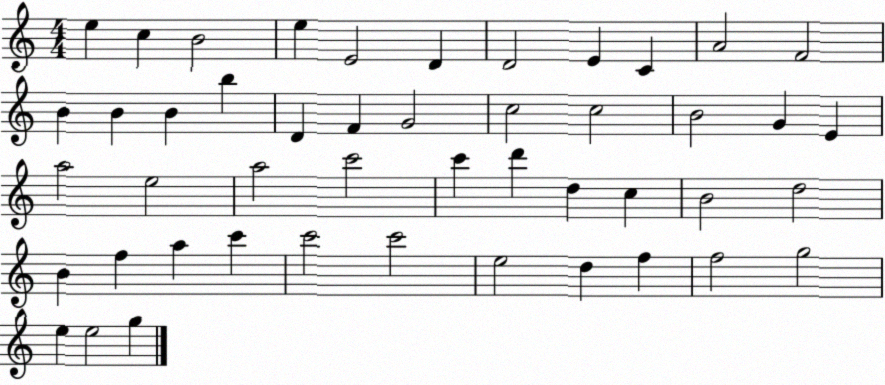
X:1
T:
M:4/4
L:1/8
K:C
e2 c2 B4 | e2 E4 D2 | D4 E2 C2 | A4 F4 |
B2 B2 B2 b2 | D2 F2 G4 | c4 c4 | B4 G2 E2 |
a4 e4 | a4 c'4 | c'2 d'2 d2 c2 | B4 d4 |
B2 f2 a2 c'2 | c'4 c'4 | e4 d2 f2 | f4 g4 |
e2 e4 g2 |]